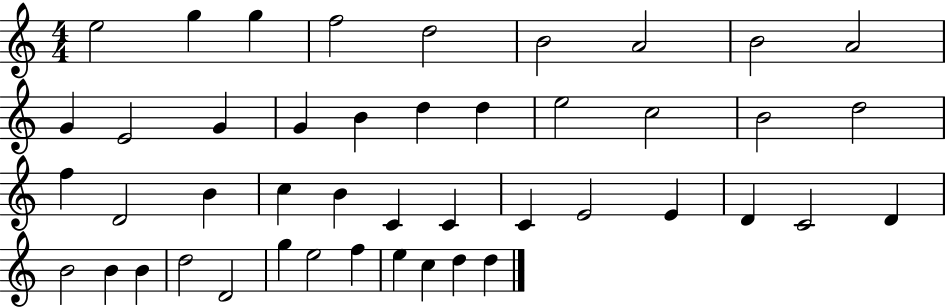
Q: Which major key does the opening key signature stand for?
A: C major